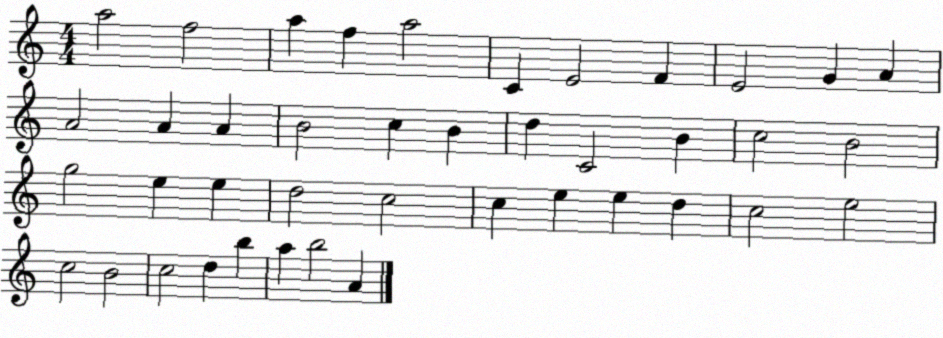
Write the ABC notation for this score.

X:1
T:
M:4/4
L:1/8
K:C
a4 f4 | a2 f2 a4 | C2 E4 F2 | E4 G2 A2 |
A4 A2 A2 | B4 c2 B2 | d2 C4 B2 | c4 B4 |
g4 e2 e2 | d4 c4 | c2 e2 e2 d2 | c4 e4 |
c4 B4 | c4 d2 b2 | a2 b4 A2 |]